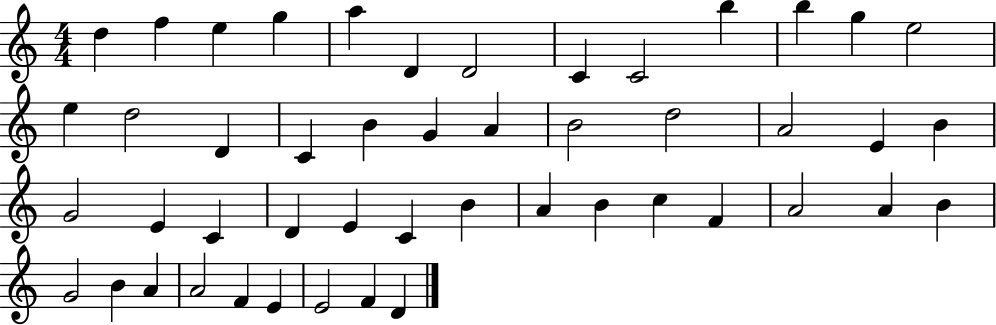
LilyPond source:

{
  \clef treble
  \numericTimeSignature
  \time 4/4
  \key c \major
  d''4 f''4 e''4 g''4 | a''4 d'4 d'2 | c'4 c'2 b''4 | b''4 g''4 e''2 | \break e''4 d''2 d'4 | c'4 b'4 g'4 a'4 | b'2 d''2 | a'2 e'4 b'4 | \break g'2 e'4 c'4 | d'4 e'4 c'4 b'4 | a'4 b'4 c''4 f'4 | a'2 a'4 b'4 | \break g'2 b'4 a'4 | a'2 f'4 e'4 | e'2 f'4 d'4 | \bar "|."
}